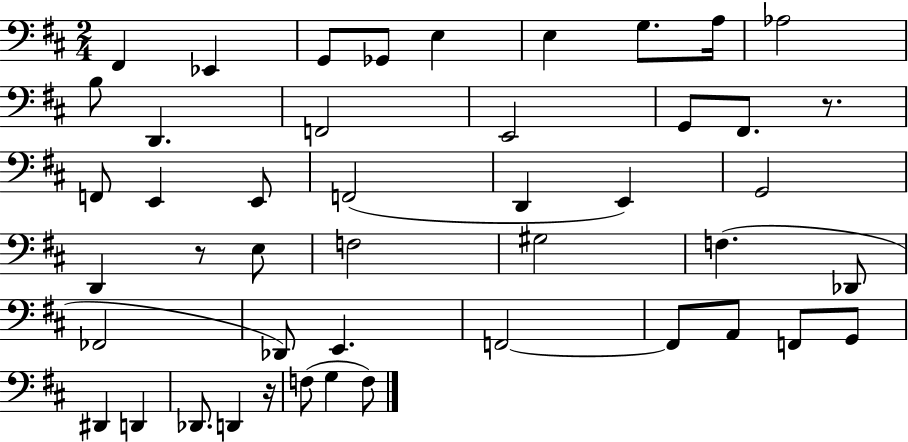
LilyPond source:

{
  \clef bass
  \numericTimeSignature
  \time 2/4
  \key d \major
  fis,4 ees,4 | g,8 ges,8 e4 | e4 g8. a16 | aes2 | \break b8 d,4. | f,2 | e,2 | g,8 fis,8. r8. | \break f,8 e,4 e,8 | f,2( | d,4 e,4) | g,2 | \break d,4 r8 e8 | f2 | gis2 | f4.( des,8 | \break fes,2 | des,8) e,4. | f,2~ | f,8 a,8 f,8 g,8 | \break dis,4 d,4 | des,8. d,4 r16 | f8( g4 f8) | \bar "|."
}